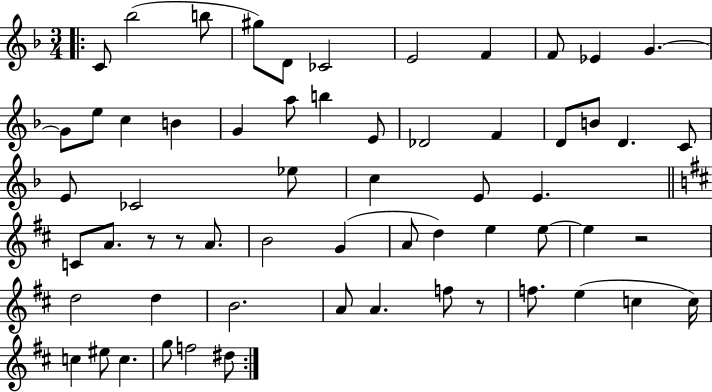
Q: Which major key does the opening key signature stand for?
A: F major